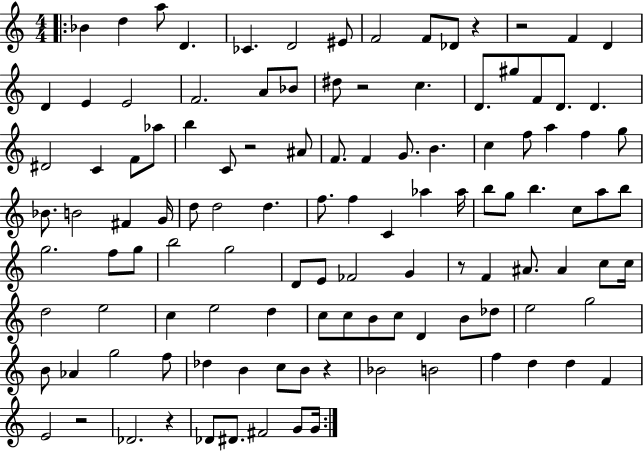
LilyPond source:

{
  \clef treble
  \numericTimeSignature
  \time 4/4
  \key c \major
  \repeat volta 2 { \bar ".|:" bes'4 d''4 a''8 d'4. | ces'4. d'2 eis'8 | f'2 f'8 des'8 r4 | r2 f'4 d'4 | \break d'4 e'4 e'2 | f'2. a'8 bes'8 | dis''8 r2 c''4. | d'8. gis''8 f'8 d'8. d'4. | \break dis'2 c'4 f'8 aes''8 | b''4 c'8 r2 ais'8 | f'8. f'4 g'8. b'4. | c''4 f''8 a''4 f''4 g''8 | \break bes'8. b'2 fis'4 g'16 | d''8 d''2 d''4. | f''8. f''4 c'4 aes''4 aes''16 | b''8 g''8 b''4. c''8 a''8 b''8 | \break g''2. f''8 g''8 | b''2 g''2 | d'8 e'8 fes'2 g'4 | r8 f'4 ais'8. ais'4 c''8 c''16 | \break d''2 e''2 | c''4 e''2 d''4 | c''8 c''8 b'8 c''8 d'4 b'8 des''8 | e''2 g''2 | \break b'8 aes'4 g''2 f''8 | des''4 b'4 c''8 b'8 r4 | bes'2 b'2 | f''4 d''4 d''4 f'4 | \break e'2 r2 | des'2. r4 | des'8 dis'8. fis'2 g'8 g'16 | }
}